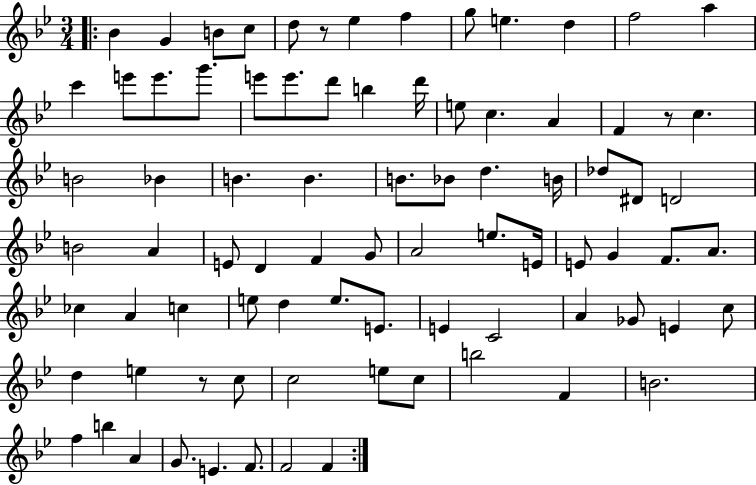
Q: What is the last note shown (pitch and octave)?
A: F4